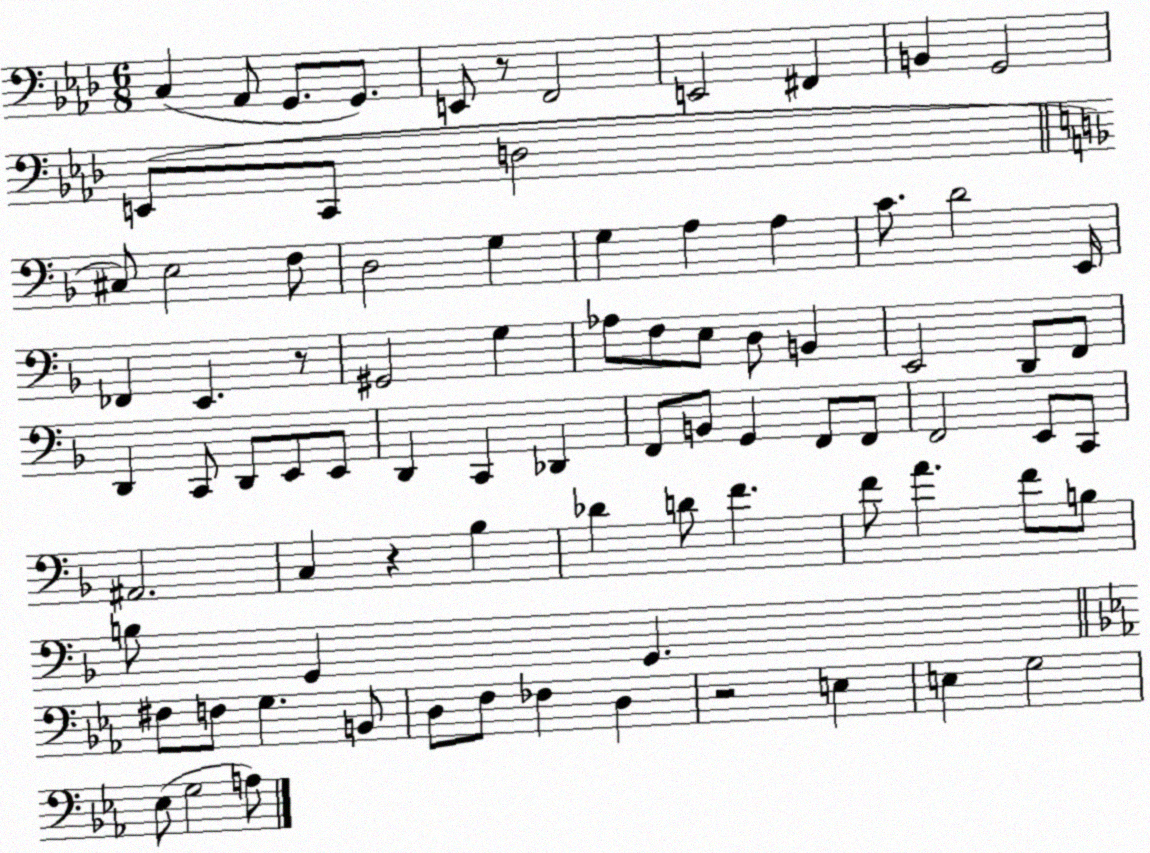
X:1
T:
M:6/8
L:1/8
K:Ab clef=bass
(C,2 A,, G,,3/2 G,,3/2) | =E,, z F,,4 | =E,,4 ^F,,2 | =B,,2 G,,4 |
(=E,, C,, =D,4 ||
K:F clef=bass
^C,) E,4 F, | D,4 G,2 | G,2 A,2 A,2 | C3/2 D4 E,,/2 |
_F,,2 E,,3 z | ^G,,4 =G,2 | _A, F, E, D, =B,,2 | E,,4 D,, F,, |
D,,2 C,, D,, E,, E,, | D,,2 C,,2 _D,,2 | F,, =B,, G,,2 F,, F,, | F,,4 E,, C,, |
^A,,6 | C,2 z2 B,2 | _D2 =D F3 | F A3 F =B, |
=B, G,,2 G,,3 ||
K:Cm clef=bass
^F, =F, G,3 =B,, | D, F, _F,2 D,2 | z4 =E,2 | =E,2 G,4 |
(E, G,4 =A,) |]